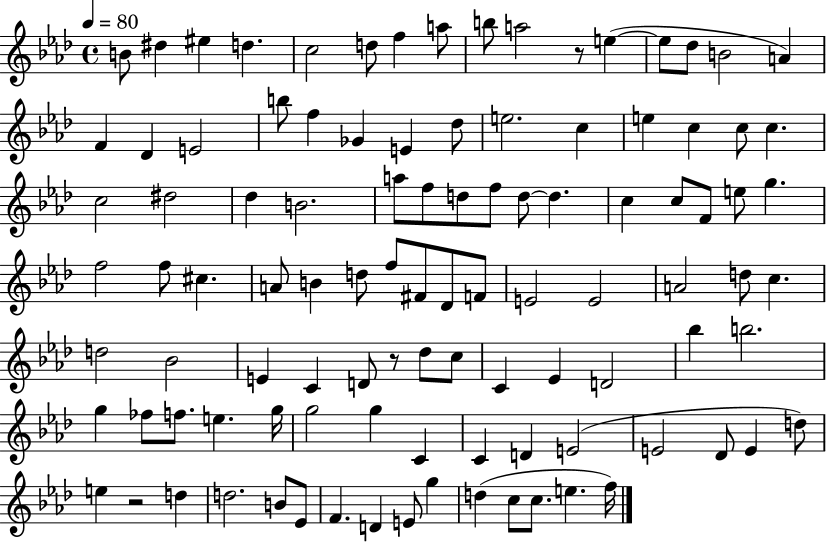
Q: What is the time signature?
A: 4/4